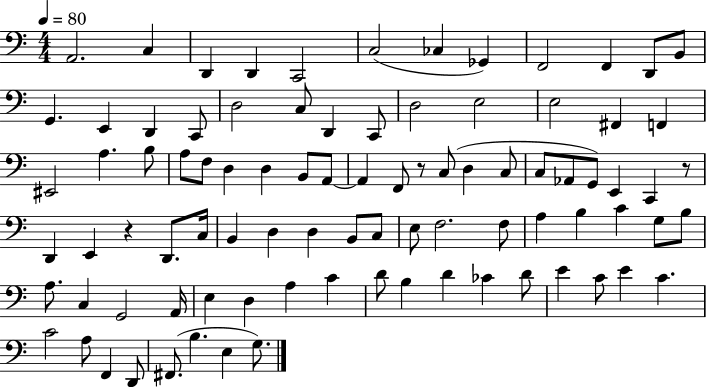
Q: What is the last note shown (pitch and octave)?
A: G3